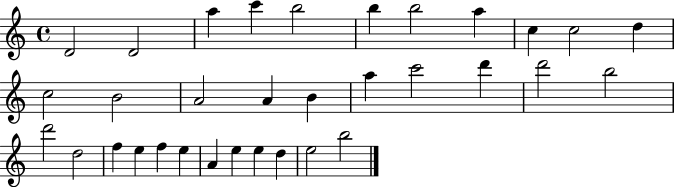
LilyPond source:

{
  \clef treble
  \time 4/4
  \defaultTimeSignature
  \key c \major
  d'2 d'2 | a''4 c'''4 b''2 | b''4 b''2 a''4 | c''4 c''2 d''4 | \break c''2 b'2 | a'2 a'4 b'4 | a''4 c'''2 d'''4 | d'''2 b''2 | \break d'''2 d''2 | f''4 e''4 f''4 e''4 | a'4 e''4 e''4 d''4 | e''2 b''2 | \break \bar "|."
}